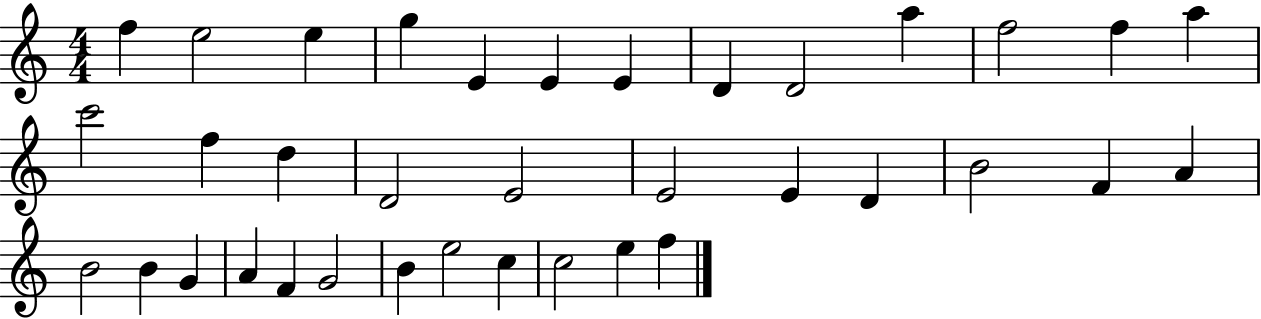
X:1
T:
M:4/4
L:1/8
K:C
f2 e4 e2 | g2 E2 E2 E2 | D2 D4 a2 | f4 f2 a2 |
c'4 f2 d2 | D4 E4 | E4 E2 D2 | B4 F2 A2 |
B4 B2 G2 | A2 F2 G4 | B2 e4 c2 | c4 e2 f2 |]